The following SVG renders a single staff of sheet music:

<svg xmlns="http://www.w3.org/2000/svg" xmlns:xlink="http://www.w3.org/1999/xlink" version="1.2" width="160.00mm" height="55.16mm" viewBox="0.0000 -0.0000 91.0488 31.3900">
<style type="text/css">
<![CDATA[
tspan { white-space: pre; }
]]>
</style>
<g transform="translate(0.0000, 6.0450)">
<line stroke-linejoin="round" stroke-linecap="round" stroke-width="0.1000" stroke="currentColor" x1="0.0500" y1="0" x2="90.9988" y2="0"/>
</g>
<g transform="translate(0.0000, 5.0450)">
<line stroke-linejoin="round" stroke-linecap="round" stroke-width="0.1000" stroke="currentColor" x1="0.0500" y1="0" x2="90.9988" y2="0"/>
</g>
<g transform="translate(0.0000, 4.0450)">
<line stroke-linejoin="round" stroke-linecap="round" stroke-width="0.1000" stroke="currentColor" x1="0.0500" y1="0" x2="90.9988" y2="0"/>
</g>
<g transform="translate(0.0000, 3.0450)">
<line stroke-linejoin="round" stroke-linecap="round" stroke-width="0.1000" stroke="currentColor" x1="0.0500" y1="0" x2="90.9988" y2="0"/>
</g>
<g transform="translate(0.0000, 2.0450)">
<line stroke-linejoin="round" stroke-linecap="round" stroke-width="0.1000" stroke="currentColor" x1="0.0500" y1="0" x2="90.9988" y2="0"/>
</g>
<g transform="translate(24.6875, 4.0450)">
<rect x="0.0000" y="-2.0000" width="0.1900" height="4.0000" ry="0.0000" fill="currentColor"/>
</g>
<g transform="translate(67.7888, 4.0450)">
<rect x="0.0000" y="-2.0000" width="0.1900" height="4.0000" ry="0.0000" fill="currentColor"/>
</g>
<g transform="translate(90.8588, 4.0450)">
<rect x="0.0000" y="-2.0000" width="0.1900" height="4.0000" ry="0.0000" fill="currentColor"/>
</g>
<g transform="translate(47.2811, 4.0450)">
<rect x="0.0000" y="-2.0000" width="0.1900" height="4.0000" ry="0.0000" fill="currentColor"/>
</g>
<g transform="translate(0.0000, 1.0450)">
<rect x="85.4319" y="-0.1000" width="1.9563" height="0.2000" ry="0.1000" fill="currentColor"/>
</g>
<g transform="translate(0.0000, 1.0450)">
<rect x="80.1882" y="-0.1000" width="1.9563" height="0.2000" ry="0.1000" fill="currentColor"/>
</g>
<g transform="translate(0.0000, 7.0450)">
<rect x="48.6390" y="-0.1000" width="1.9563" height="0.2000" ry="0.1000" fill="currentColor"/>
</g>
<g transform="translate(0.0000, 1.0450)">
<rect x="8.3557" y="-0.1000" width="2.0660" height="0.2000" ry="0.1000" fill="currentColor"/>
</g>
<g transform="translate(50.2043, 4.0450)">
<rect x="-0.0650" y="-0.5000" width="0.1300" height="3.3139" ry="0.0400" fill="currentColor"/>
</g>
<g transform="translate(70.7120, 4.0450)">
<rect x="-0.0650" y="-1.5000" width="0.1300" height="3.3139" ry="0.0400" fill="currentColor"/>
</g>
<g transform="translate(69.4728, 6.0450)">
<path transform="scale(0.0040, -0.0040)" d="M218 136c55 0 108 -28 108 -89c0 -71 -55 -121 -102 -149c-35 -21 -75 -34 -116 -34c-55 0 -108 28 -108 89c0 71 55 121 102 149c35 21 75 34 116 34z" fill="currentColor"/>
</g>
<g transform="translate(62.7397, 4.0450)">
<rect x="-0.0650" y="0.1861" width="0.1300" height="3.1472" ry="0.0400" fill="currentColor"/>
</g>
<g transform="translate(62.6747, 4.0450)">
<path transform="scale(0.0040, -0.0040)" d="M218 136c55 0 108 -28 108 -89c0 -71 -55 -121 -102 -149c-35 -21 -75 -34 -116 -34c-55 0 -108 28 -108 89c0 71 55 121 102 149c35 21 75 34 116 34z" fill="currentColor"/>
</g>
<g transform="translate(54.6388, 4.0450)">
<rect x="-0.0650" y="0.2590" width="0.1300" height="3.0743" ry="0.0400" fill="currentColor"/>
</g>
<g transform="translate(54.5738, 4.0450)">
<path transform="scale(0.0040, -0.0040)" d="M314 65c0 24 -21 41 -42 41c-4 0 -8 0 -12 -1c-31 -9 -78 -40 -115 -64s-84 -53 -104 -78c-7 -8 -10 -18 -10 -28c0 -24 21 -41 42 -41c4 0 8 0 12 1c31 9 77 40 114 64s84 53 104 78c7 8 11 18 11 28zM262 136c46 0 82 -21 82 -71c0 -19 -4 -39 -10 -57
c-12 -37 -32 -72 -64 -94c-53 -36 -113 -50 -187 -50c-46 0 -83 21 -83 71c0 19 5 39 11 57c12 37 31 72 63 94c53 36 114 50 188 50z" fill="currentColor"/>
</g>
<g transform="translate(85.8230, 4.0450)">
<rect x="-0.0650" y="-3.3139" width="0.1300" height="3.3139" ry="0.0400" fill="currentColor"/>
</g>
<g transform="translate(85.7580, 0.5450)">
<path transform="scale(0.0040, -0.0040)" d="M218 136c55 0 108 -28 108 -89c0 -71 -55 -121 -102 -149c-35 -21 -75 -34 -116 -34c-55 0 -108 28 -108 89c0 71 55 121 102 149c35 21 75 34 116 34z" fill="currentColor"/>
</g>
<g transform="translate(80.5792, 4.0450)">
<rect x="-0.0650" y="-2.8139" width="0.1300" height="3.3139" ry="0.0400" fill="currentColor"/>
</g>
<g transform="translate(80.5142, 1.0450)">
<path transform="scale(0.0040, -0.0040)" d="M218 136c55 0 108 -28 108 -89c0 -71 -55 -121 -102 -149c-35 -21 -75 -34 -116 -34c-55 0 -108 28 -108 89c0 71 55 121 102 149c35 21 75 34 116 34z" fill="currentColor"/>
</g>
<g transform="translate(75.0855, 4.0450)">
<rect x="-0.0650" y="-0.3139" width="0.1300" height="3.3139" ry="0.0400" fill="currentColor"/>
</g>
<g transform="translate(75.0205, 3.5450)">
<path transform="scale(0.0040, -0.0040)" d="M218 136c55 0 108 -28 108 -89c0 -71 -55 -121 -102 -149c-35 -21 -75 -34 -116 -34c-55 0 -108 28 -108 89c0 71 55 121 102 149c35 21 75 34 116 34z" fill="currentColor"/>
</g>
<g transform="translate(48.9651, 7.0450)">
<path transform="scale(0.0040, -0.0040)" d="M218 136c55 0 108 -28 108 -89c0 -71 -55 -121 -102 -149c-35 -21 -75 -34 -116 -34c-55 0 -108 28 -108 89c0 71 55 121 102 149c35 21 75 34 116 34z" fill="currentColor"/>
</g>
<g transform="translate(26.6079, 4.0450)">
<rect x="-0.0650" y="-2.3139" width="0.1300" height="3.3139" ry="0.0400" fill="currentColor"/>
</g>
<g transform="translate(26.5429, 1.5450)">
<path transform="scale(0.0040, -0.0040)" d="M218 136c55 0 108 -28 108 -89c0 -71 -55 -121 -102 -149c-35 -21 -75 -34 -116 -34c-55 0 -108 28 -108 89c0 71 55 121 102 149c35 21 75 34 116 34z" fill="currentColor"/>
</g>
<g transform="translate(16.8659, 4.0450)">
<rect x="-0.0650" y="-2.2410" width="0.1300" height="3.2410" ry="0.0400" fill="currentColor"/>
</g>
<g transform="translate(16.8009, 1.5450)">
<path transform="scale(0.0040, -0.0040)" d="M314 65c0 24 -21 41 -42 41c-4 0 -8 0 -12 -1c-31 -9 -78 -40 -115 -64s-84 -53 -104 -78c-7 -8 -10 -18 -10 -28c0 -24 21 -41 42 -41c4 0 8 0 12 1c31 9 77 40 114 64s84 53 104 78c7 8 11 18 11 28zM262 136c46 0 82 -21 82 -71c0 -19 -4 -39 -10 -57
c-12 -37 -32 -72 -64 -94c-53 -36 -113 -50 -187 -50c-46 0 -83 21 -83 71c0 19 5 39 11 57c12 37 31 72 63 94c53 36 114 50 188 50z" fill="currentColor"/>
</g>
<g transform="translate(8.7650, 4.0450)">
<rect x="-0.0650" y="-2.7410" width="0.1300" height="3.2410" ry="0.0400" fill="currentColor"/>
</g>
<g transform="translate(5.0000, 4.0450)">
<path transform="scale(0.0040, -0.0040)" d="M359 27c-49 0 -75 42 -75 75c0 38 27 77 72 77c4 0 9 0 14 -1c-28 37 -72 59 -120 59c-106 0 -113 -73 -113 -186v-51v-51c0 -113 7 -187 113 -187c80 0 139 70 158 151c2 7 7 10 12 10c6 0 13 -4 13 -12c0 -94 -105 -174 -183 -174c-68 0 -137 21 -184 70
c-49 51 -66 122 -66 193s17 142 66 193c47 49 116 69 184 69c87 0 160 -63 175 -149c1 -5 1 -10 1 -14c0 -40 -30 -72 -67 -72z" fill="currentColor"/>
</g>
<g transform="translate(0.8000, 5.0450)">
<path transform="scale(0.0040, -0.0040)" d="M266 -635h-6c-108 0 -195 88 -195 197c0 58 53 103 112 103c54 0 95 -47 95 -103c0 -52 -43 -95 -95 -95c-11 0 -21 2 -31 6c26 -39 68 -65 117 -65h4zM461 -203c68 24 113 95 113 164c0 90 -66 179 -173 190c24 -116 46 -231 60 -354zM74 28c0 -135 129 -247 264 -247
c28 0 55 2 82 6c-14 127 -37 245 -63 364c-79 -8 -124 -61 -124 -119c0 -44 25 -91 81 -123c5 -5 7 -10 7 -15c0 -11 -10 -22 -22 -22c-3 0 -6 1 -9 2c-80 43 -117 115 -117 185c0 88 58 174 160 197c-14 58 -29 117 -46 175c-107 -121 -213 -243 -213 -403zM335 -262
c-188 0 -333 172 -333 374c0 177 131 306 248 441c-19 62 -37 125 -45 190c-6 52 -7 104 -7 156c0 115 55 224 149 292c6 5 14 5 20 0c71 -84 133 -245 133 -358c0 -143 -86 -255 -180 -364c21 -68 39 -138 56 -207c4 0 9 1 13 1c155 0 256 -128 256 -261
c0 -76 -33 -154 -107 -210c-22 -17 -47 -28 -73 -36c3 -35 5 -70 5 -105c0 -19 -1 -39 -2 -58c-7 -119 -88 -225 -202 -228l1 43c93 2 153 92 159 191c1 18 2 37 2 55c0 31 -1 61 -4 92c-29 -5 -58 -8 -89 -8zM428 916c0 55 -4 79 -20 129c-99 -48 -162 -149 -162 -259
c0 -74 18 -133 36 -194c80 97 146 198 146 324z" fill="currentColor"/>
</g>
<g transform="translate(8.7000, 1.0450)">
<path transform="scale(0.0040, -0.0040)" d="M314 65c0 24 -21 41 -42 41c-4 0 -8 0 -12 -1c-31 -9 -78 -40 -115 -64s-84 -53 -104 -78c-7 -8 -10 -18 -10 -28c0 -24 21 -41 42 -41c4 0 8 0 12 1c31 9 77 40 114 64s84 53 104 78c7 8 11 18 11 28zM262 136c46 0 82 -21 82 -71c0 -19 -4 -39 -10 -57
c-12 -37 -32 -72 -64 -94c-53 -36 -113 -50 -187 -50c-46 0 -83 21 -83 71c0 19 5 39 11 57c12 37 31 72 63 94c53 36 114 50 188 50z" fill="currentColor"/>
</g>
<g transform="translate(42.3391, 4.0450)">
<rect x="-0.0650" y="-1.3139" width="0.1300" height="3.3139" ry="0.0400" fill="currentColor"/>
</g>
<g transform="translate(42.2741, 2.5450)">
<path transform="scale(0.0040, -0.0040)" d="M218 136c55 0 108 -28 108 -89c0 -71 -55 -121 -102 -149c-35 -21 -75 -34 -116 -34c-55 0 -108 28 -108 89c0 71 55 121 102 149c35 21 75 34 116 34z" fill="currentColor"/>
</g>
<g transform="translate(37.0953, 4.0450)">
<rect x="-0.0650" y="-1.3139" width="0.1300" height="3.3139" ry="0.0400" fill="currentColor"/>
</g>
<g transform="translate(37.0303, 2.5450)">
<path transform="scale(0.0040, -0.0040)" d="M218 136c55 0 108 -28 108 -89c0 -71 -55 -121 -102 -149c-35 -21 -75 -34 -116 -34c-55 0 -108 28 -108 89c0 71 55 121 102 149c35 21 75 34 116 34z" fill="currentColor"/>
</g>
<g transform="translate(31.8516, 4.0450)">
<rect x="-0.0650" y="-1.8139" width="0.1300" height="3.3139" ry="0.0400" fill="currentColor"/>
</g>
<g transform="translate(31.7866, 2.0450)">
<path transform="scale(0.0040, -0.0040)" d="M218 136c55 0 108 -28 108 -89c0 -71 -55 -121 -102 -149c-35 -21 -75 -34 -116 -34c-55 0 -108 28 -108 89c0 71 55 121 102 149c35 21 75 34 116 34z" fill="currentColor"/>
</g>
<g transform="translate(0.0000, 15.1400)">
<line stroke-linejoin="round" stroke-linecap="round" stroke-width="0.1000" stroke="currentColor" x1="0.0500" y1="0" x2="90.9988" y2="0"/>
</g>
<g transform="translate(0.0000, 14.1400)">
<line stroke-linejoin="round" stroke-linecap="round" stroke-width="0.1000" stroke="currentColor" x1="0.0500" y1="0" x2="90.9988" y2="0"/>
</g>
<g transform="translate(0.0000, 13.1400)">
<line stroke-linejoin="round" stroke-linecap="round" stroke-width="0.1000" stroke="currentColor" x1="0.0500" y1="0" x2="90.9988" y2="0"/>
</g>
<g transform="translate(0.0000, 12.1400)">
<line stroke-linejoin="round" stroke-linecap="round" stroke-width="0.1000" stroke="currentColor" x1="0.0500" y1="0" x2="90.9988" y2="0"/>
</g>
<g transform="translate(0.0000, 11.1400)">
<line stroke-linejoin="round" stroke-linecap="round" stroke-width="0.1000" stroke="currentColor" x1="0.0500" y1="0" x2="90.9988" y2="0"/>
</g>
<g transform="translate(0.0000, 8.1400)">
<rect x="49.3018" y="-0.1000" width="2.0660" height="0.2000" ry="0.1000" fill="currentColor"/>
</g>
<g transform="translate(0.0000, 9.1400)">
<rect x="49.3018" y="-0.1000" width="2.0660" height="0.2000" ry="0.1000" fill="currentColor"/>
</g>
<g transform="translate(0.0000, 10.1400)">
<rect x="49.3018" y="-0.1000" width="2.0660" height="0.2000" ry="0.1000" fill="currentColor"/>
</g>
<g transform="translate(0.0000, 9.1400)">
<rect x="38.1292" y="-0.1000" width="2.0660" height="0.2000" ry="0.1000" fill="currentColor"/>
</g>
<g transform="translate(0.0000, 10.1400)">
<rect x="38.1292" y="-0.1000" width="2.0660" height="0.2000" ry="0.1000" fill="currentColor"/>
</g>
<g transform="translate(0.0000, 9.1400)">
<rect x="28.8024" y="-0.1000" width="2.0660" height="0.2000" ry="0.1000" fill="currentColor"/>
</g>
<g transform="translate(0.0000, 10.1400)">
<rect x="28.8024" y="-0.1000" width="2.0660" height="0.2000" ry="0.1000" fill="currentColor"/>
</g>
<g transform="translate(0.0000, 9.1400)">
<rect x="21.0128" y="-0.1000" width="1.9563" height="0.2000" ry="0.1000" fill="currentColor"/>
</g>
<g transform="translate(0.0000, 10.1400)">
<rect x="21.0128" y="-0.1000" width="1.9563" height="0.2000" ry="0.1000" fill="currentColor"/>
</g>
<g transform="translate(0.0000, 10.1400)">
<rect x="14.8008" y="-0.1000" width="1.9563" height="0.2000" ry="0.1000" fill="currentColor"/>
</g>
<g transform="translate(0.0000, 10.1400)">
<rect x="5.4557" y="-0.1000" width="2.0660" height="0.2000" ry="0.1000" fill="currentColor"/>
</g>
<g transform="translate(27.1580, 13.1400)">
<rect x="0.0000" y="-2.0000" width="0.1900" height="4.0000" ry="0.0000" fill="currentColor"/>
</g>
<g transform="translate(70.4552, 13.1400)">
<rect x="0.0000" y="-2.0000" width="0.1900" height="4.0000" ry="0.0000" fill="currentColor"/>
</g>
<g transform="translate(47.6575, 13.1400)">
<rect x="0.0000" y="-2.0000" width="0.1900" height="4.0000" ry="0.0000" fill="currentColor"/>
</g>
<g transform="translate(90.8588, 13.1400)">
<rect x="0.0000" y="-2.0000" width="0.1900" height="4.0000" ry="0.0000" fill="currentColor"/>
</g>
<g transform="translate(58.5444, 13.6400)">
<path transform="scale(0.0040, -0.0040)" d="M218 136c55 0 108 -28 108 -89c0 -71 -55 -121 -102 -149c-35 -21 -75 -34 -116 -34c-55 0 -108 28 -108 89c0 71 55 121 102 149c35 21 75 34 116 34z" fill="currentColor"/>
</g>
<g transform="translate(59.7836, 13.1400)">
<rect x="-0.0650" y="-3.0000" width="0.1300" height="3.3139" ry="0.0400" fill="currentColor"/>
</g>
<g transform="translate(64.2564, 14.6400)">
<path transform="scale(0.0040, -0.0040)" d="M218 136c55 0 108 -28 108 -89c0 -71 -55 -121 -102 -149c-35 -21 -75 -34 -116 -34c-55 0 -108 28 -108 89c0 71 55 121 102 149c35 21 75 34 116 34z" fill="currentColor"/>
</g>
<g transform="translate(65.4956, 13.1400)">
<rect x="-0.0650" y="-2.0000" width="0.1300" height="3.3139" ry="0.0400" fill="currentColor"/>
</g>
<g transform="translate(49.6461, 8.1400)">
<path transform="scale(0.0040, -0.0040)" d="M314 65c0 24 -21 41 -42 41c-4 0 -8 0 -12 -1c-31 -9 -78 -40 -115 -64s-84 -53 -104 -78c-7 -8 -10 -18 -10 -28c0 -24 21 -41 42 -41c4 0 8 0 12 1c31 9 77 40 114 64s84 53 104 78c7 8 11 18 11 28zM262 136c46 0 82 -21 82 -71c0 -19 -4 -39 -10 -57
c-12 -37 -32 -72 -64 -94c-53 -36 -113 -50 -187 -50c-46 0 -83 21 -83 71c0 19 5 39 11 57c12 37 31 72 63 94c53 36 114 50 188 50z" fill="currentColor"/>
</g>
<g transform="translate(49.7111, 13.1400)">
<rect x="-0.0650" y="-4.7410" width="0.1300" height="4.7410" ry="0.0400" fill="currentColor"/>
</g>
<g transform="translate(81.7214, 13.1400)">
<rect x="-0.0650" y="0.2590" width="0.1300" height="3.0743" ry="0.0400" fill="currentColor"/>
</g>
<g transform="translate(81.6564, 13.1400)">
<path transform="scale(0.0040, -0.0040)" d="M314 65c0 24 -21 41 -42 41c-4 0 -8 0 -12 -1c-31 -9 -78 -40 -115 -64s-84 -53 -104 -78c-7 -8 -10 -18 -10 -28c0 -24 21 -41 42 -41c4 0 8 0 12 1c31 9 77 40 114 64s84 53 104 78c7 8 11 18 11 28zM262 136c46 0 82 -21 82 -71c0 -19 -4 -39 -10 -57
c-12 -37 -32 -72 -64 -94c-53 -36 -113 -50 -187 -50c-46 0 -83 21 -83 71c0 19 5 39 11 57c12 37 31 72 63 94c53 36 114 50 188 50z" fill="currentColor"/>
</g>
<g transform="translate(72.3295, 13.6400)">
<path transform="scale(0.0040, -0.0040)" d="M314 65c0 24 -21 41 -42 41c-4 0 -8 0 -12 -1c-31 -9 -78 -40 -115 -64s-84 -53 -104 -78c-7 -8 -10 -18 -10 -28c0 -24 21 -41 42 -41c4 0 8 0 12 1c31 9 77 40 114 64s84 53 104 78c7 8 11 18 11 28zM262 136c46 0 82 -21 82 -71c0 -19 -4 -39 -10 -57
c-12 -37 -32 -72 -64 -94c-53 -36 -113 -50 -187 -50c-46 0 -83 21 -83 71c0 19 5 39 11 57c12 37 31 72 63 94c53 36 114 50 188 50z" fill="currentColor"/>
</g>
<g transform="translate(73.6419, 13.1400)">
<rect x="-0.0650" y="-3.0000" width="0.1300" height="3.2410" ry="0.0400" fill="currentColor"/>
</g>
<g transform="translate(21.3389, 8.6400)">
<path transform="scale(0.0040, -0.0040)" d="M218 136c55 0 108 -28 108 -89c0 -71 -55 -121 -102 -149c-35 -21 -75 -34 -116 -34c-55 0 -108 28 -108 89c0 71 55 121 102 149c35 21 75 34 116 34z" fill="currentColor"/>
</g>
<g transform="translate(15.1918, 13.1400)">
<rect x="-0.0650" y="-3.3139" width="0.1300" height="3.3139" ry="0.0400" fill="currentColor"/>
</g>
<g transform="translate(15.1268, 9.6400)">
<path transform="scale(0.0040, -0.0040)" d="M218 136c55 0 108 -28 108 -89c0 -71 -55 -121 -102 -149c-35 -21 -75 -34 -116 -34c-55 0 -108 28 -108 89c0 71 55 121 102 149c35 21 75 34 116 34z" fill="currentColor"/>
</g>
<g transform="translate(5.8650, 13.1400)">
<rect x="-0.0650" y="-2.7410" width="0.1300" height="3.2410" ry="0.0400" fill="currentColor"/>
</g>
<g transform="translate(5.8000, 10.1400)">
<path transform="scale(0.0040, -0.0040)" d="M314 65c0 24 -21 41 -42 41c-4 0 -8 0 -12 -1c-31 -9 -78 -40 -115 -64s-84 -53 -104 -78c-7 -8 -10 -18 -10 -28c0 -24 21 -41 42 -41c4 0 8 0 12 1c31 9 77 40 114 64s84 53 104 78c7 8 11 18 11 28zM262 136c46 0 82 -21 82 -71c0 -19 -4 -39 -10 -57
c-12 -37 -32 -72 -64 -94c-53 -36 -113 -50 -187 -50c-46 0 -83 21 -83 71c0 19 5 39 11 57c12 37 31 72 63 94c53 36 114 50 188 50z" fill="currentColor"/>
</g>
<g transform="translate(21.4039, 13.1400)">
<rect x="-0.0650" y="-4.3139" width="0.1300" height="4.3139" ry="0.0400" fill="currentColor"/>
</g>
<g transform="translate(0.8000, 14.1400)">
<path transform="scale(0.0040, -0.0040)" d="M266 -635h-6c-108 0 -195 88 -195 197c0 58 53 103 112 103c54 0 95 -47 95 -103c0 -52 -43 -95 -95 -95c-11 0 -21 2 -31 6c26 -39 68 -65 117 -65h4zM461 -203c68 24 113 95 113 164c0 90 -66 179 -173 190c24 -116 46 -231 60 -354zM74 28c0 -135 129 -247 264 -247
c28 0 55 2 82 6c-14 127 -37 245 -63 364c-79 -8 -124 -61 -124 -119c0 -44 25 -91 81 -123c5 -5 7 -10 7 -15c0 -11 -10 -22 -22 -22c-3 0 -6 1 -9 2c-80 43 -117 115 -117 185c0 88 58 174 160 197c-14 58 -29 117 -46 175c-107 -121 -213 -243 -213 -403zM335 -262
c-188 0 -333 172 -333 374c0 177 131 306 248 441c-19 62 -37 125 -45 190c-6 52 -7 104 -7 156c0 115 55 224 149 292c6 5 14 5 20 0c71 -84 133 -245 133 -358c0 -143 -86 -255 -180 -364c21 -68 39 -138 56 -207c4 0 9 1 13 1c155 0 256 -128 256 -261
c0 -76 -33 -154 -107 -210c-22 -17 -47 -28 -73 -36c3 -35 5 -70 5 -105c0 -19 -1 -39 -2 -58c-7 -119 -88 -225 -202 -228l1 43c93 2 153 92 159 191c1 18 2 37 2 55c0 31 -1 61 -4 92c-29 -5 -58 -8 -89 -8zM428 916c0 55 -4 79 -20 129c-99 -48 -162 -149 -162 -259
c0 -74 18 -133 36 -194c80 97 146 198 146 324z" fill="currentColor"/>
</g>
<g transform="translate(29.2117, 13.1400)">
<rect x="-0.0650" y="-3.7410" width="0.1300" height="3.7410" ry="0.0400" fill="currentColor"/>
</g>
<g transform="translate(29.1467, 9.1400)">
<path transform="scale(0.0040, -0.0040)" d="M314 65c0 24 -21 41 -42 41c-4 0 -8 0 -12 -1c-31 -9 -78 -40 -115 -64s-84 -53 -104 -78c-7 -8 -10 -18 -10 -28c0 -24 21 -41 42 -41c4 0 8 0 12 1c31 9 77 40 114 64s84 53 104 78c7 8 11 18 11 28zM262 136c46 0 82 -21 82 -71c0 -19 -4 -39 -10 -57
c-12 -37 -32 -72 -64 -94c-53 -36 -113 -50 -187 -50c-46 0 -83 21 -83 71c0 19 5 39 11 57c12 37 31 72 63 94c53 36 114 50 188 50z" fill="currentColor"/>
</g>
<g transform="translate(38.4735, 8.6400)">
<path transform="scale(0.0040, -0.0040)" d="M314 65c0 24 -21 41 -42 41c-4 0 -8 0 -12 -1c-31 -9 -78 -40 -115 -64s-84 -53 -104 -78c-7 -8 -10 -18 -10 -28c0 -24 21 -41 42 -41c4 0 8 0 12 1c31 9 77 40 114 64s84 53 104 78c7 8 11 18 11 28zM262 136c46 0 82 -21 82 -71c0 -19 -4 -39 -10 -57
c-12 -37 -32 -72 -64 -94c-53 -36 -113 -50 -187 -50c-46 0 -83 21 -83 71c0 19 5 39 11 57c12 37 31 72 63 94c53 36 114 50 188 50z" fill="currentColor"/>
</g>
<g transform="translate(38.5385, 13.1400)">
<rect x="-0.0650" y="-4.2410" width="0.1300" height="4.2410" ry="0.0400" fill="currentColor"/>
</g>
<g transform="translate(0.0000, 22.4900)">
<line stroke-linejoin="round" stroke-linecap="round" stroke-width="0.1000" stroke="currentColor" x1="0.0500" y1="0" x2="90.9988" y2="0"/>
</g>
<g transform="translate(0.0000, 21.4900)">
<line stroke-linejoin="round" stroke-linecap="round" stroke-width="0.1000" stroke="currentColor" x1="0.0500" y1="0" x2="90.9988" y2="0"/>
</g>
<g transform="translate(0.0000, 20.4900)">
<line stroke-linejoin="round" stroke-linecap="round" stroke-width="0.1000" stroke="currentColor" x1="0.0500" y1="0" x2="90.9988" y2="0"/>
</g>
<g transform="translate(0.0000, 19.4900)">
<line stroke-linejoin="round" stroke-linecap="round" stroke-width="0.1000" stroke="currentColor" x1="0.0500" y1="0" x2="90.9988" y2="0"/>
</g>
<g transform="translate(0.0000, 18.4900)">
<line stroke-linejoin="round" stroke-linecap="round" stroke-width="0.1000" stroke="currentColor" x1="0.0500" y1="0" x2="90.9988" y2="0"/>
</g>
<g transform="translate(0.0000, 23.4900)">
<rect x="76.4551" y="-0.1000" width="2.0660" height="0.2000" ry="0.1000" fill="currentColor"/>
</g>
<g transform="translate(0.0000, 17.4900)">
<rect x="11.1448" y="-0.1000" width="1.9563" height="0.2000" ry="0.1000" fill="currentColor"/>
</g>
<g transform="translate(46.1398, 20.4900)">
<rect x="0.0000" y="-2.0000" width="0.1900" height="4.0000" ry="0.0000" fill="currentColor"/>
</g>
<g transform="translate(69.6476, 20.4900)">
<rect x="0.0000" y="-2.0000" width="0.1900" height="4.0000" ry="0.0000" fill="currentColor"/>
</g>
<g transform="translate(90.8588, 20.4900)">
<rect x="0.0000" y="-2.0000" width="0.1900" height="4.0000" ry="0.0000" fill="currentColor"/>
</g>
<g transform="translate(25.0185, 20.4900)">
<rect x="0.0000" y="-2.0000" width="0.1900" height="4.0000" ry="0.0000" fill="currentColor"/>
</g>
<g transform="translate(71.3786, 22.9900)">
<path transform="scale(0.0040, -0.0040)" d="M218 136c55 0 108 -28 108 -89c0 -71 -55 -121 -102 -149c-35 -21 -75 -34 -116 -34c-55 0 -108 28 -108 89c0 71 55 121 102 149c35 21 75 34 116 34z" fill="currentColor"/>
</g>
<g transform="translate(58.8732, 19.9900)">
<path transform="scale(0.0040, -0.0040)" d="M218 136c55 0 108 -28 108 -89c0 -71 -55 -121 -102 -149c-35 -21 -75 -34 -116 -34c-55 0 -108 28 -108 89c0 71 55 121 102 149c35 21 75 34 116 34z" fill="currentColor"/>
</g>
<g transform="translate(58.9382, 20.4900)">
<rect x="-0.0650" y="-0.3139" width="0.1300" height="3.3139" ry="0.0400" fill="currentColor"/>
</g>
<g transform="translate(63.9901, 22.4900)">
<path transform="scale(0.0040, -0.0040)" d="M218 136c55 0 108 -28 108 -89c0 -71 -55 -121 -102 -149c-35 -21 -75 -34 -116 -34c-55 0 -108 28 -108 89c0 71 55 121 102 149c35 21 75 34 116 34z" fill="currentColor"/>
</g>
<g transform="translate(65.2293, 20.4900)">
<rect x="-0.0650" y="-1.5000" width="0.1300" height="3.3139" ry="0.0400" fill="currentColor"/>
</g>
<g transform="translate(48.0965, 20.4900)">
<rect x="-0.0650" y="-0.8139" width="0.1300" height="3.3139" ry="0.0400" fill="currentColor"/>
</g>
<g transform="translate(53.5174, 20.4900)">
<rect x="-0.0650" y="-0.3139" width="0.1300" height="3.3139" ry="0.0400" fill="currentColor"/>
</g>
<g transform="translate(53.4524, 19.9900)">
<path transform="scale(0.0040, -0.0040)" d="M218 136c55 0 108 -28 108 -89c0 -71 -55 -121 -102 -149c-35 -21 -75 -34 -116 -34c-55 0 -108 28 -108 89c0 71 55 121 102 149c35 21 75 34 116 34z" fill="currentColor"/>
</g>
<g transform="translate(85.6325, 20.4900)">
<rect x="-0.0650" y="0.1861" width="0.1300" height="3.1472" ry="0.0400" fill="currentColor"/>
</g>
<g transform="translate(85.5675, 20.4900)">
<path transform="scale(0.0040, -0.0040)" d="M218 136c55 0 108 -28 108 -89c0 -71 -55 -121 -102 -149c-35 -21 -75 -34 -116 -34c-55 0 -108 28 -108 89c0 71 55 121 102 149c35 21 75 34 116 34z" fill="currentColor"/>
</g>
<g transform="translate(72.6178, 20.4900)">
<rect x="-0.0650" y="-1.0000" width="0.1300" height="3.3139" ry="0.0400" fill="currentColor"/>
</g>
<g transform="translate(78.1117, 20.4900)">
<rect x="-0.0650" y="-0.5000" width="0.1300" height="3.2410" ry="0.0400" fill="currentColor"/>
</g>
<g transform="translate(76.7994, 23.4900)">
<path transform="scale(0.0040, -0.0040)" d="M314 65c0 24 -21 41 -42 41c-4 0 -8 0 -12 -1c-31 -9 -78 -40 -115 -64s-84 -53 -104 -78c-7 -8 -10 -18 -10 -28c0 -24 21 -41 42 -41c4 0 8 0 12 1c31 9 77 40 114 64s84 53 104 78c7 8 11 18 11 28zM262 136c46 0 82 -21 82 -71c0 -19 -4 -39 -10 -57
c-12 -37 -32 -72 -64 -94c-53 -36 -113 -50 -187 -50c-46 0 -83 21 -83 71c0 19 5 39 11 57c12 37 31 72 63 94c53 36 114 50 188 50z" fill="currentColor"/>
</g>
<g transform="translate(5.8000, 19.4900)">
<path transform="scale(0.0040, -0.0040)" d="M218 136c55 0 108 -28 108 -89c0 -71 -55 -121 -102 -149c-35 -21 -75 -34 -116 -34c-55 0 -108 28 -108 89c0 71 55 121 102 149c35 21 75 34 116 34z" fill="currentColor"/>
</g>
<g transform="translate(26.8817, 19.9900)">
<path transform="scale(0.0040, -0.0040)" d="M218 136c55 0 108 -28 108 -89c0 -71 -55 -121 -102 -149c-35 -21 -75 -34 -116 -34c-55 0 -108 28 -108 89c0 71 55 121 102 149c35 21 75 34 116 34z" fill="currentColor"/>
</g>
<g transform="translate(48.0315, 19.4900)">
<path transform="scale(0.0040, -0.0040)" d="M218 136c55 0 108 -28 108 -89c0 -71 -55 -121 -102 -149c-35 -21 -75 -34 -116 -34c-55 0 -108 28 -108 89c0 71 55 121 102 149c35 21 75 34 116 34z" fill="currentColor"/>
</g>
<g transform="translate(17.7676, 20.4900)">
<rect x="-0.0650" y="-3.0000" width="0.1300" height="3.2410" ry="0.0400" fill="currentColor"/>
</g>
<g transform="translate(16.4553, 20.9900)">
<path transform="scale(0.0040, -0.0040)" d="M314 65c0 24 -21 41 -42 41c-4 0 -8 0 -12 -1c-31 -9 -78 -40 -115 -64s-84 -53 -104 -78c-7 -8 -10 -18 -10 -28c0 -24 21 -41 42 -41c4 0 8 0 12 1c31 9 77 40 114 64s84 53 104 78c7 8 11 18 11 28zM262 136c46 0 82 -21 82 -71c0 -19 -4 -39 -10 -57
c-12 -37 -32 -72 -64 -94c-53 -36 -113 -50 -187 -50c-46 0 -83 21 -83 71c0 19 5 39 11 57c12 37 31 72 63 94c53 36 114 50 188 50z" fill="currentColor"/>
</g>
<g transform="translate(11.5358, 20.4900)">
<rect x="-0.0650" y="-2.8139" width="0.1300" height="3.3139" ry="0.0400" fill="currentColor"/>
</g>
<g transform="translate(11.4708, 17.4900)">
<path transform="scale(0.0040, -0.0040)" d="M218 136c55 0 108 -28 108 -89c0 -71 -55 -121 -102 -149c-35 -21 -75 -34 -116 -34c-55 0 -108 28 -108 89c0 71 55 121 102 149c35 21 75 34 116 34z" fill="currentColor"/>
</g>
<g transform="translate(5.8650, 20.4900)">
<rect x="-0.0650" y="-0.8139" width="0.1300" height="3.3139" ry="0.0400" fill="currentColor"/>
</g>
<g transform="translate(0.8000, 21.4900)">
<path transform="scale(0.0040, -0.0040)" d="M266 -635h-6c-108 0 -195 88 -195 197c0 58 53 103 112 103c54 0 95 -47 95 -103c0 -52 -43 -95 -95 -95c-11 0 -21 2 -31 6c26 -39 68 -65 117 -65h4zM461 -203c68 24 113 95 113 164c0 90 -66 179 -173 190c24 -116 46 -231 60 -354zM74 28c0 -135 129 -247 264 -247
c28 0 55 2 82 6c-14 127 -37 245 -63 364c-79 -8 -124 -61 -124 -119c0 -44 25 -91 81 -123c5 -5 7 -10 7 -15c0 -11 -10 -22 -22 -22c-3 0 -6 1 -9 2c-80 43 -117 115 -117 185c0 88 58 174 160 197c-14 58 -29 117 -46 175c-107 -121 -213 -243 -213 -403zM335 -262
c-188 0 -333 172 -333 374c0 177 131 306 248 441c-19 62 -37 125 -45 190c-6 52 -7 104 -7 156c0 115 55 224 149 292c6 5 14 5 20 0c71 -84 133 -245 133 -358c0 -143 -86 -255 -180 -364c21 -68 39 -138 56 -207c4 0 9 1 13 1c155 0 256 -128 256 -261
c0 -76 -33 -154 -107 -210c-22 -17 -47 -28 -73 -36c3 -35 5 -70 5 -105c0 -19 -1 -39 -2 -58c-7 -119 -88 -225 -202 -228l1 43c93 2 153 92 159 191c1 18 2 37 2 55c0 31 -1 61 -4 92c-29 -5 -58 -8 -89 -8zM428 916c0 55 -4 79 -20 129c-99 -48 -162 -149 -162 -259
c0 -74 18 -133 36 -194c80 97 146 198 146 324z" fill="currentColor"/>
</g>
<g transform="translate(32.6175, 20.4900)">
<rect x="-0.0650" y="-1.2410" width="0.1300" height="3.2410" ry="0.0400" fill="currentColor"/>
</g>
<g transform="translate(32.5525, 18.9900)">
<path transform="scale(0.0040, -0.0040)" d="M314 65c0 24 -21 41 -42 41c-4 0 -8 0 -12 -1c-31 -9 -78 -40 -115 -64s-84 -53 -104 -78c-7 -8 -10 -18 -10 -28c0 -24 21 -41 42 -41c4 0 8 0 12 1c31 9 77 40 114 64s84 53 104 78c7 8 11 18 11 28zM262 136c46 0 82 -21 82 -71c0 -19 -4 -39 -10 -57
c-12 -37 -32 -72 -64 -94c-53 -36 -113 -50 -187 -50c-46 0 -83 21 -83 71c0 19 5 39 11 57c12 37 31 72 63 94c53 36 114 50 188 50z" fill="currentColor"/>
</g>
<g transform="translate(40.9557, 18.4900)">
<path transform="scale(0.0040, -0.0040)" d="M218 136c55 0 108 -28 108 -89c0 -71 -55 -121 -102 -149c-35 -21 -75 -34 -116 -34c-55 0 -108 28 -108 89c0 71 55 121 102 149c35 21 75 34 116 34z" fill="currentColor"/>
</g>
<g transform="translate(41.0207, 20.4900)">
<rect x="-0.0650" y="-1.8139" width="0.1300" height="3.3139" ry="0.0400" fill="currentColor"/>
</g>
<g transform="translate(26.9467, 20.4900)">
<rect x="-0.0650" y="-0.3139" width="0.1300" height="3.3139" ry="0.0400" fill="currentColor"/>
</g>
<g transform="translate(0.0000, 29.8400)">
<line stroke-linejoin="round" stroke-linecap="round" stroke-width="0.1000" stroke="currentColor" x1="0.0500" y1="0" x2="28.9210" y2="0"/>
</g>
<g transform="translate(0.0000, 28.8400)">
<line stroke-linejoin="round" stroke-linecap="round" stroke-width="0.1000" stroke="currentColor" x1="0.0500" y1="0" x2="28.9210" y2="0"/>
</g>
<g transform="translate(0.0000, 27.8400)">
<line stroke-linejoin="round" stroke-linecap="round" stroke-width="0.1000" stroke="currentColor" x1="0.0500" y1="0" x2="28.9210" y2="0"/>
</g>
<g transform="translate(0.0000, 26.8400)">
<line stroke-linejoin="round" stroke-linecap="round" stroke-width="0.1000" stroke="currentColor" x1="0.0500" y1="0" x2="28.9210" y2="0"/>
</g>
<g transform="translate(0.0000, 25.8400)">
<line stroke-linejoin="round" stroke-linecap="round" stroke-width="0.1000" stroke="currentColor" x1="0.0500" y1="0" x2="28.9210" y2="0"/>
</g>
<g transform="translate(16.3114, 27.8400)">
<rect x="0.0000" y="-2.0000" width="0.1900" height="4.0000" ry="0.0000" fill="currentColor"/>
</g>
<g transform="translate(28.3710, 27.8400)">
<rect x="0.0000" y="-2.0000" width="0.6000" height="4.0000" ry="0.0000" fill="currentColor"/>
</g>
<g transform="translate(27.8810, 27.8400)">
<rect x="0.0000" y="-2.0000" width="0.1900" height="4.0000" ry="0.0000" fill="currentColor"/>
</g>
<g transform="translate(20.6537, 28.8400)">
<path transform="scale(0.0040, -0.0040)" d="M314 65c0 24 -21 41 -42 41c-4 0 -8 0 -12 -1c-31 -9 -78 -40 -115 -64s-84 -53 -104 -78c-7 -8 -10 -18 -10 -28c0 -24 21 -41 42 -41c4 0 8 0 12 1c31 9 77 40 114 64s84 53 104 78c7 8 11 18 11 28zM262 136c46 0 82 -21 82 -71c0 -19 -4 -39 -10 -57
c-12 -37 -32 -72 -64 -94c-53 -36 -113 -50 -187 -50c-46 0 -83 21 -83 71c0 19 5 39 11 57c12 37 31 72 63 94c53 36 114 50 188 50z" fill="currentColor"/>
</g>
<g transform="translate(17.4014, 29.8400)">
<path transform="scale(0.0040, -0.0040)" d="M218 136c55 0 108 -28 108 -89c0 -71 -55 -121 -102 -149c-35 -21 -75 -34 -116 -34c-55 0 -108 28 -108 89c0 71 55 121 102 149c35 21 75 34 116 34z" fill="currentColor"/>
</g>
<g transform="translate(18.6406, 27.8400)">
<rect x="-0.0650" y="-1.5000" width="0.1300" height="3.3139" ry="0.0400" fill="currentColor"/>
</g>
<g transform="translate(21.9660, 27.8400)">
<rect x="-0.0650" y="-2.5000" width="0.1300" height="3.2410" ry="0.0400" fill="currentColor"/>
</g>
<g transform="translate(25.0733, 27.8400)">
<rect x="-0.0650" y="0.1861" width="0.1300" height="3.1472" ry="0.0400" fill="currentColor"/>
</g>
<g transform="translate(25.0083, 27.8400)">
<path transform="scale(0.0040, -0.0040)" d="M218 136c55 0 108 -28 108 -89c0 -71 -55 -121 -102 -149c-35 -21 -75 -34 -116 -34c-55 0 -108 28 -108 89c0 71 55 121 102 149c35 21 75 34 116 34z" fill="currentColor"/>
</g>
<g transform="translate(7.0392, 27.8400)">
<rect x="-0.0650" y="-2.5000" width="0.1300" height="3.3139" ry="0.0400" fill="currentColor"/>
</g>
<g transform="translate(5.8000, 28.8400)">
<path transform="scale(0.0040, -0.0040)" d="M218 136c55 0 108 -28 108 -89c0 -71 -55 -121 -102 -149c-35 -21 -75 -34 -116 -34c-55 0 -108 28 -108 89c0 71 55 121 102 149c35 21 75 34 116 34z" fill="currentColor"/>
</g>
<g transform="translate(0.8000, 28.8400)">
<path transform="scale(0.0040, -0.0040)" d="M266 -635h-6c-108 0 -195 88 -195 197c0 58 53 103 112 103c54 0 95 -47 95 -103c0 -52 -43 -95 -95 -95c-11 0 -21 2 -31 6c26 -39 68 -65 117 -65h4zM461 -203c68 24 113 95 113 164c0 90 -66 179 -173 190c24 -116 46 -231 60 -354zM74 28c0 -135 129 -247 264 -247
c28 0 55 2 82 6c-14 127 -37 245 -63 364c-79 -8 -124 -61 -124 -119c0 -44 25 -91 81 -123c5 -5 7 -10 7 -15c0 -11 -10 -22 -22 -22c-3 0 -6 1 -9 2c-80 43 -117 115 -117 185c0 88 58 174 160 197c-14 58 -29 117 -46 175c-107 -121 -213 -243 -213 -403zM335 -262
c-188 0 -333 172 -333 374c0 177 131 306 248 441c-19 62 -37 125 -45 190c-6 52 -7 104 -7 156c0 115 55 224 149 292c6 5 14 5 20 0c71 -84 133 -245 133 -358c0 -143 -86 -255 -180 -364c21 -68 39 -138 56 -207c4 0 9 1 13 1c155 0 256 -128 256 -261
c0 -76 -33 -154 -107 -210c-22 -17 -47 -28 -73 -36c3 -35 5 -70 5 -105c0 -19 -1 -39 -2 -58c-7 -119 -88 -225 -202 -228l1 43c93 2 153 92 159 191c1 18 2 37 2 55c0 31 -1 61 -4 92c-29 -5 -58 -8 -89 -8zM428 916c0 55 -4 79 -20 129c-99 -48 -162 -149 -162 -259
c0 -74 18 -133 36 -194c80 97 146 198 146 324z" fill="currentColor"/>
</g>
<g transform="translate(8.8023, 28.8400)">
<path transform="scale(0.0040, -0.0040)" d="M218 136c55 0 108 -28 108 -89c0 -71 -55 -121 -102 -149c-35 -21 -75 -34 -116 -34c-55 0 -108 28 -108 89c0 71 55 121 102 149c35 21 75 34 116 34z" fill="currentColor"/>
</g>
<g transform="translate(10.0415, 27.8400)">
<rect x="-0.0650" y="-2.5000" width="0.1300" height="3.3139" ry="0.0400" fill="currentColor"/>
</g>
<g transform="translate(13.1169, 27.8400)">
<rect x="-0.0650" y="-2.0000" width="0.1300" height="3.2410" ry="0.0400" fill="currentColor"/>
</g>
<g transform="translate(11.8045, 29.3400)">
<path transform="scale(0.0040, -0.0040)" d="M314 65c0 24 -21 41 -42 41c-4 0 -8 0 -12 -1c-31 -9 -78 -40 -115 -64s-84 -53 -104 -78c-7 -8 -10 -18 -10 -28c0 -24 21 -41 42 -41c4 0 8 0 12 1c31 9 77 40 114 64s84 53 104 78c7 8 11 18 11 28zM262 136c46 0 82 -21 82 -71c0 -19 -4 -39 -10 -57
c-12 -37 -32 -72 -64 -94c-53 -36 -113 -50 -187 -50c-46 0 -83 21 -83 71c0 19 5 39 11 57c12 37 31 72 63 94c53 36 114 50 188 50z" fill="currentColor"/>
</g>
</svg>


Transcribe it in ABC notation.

X:1
T:
M:C
L:1/8
K:C
a4 g4 | g2 f2 e2 e2 | C2 B4 B2 | E2 c2 a2 b2 |
a4 b2 d'2 | c'4 d'4 | e'4 A2 F2 | A4 B4 |
d2 a2 A4 | c2 e4 f2 | d2 c2 c2 E2 | D2 C4 B2 |
G2 G2 F4 | E2 G4 B2 |]